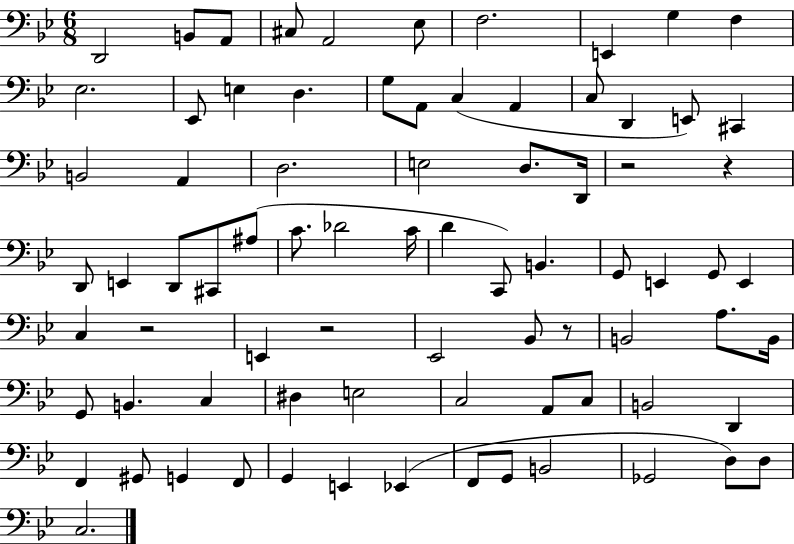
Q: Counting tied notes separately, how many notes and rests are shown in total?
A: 79